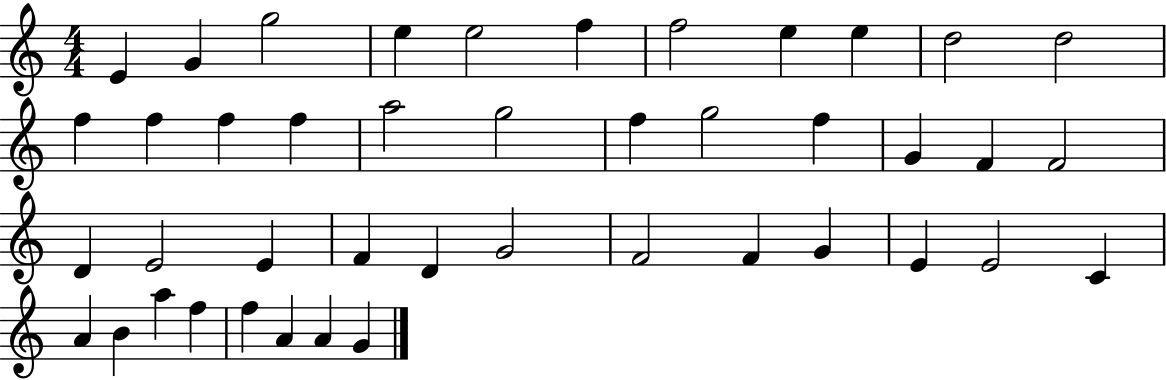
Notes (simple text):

E4/q G4/q G5/h E5/q E5/h F5/q F5/h E5/q E5/q D5/h D5/h F5/q F5/q F5/q F5/q A5/h G5/h F5/q G5/h F5/q G4/q F4/q F4/h D4/q E4/h E4/q F4/q D4/q G4/h F4/h F4/q G4/q E4/q E4/h C4/q A4/q B4/q A5/q F5/q F5/q A4/q A4/q G4/q